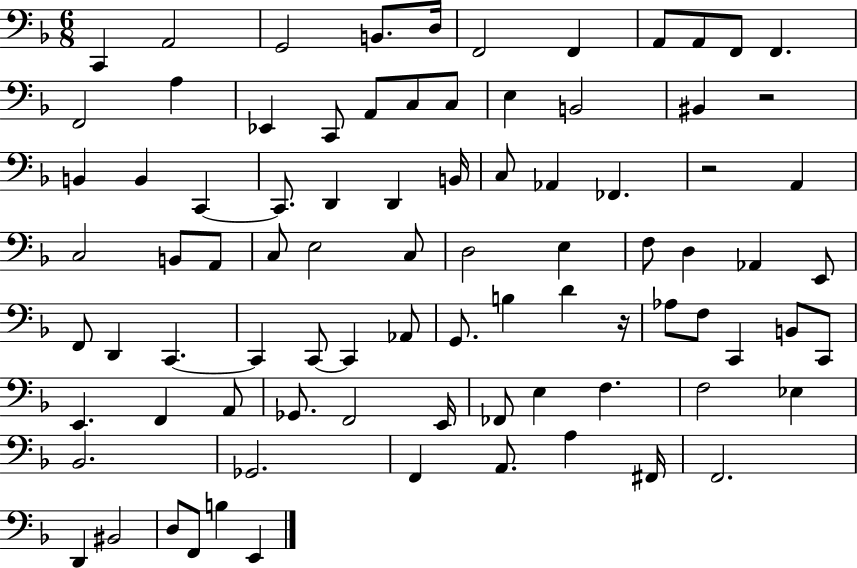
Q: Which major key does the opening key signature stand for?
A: F major